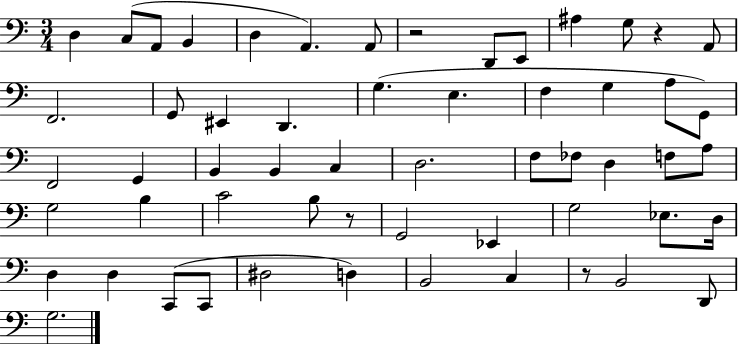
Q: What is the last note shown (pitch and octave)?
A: G3